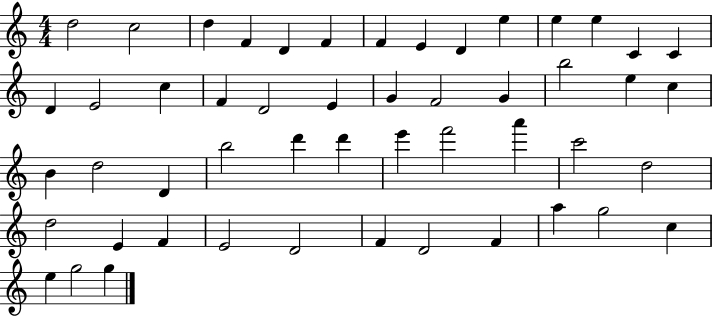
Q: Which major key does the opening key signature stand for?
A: C major